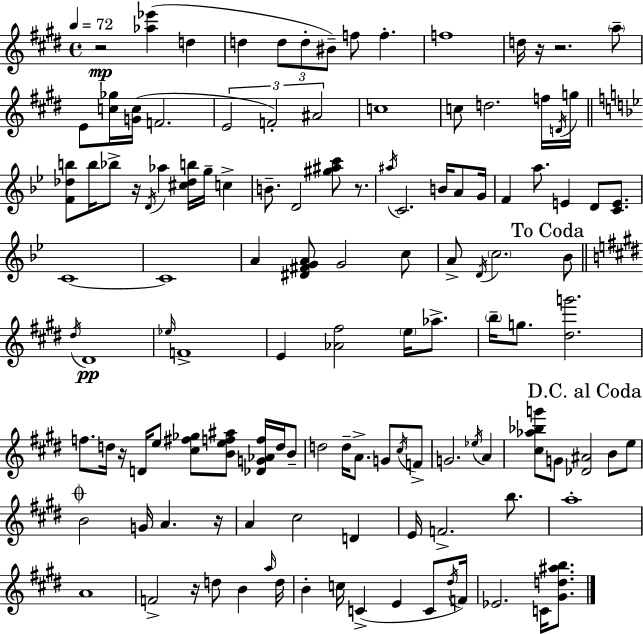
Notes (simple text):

R/h [Ab5,Eb6]/q D5/q D5/q 3(D5/e D5/e B#4/e) F5/e F5/q. F5/w D5/s R/s R/h. A5/e E4/e [C5,Gb5]/s [G4,C5]/s F4/h. 3(E4/h F4/h A#4/h) C5/w C5/e D5/h. F5/s {D4/s} G5/s [F4,Db5,B5]/e B5/s Bb5/e R/s {D4/s} Ab5/q [C#5,Db5,B5]/s G5/s C5/q B4/e. D4/h [G#5,A#5,C6]/e R/e. {A#5/s} C4/h. B4/s A4/e G4/s F4/q A5/e. E4/q D4/e [C4,E4]/e. C4/w C4/w A4/q [D#4,F#4,G4,A4]/e G4/h C5/e A4/e {D4/s} C5/h. Bb4/e {D#5/s} D#4/w {Eb5/s} F4/w E4/q [Ab4,F#5]/h E5/s Ab5/e. B5/s G5/e. [D#5,G6]/h. F5/e. D5/s R/s D4/s E5/e [C#5,F#5,Gb5]/e [B4,E5,F5,A#5]/e [Db4,G4,Ab4,F5]/s D5/s B4/e D5/h D5/s A4/e. G4/e {C#5/s} F4/e G4/h. {Eb5/s} A4/q [C#5,Ab5,Bb5,G6]/e G4/e [Db4,A#4]/h B4/e E5/e B4/h G4/s A4/q. R/s A4/q C#5/h D4/q E4/s F4/h. B5/e. A5/w A4/w F4/h R/s D5/e B4/q {A5/s} D5/s B4/q C5/s C4/q E4/q C4/e {D#5/s} F4/s Eb4/h. C4/s [G#4,D5,A#5,B5]/e.